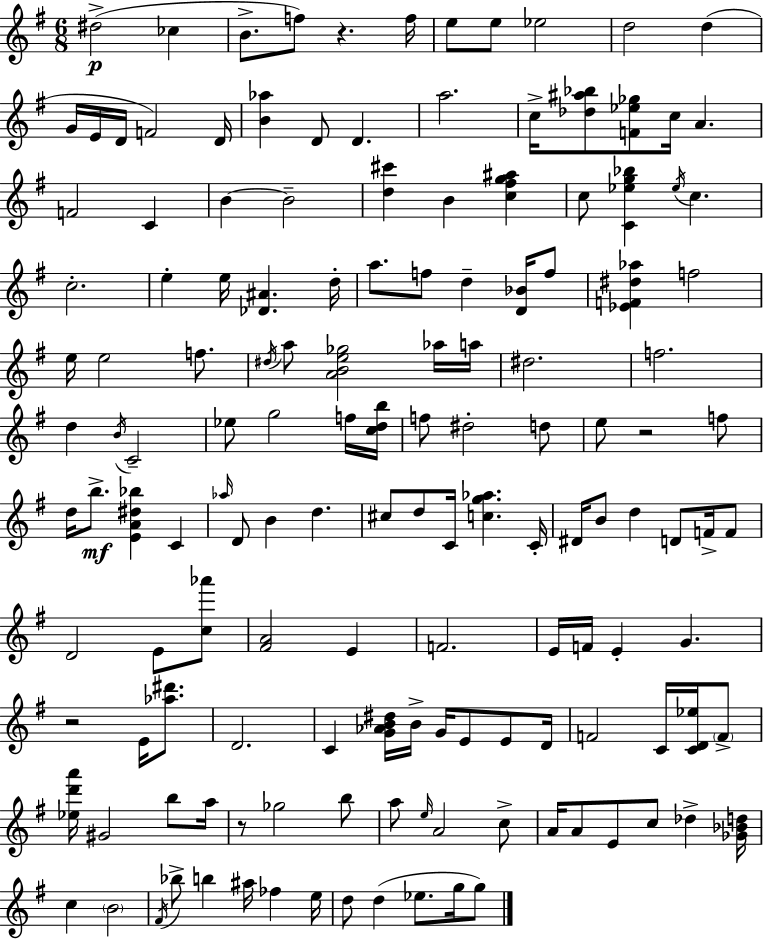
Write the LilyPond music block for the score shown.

{
  \clef treble
  \numericTimeSignature
  \time 6/8
  \key e \minor
  dis''2->(\p ces''4 | b'8.-> f''8) r4. f''16 | e''8 e''8 ees''2 | d''2 d''4( | \break g'16 e'16 d'16 f'2) d'16 | <b' aes''>4 d'8 d'4. | a''2. | c''16-> <des'' ais'' bes''>8 <f' ees'' ges''>8 c''16 a'4. | \break f'2 c'4 | b'4~ b'2-- | <d'' cis'''>4 b'4 <c'' fis'' g'' ais''>4 | c''8 <c' ees'' g'' bes''>4 \acciaccatura { ees''16 } c''4. | \break c''2.-. | e''4-. e''16 <des' ais'>4. d''16-. | a''8. f''8 d''4-- <d' bes'>16 f''8 | <ees' f' dis'' aes''>4 f''2 | \break e''16 e''2 f''8. | \acciaccatura { dis''16 } a''8 <a' b' e'' ges''>2 aes''16 a''16 | dis''2. | f''2. | \break d''4 \acciaccatura { b'16 } c'2-- | ees''8 g''2 f''16 <c'' d'' b''>16 | f''8 dis''2-. d''8 | e''8 r2 f''8 | \break d''16 b''8.->\mf <e' a' dis'' bes''>4 c'4 | \grace { aes''16 } d'8 b'4 d''4. | cis''8 d''8 c'16 <c'' g'' aes''>4. c'16-. | dis'16 b'8 d''4 d'8 f'16-> f'8 | \break d'2 e'8 <c'' aes'''>8 | <fis' a'>2 e'4 | f'2. | e'16 f'16 e'4-. g'4. | \break r2 e'16 <aes'' dis'''>8. | d'2. | c'4 <g' aes' b' dis''>16 b'16-> g'16 e'8 e'8 d'16 | f'2 c'16 <c' d' ees''>16 \parenthesize f'8-> | \break <ees'' d''' a'''>16 gis'2 b''8 a''16 | r8 ges''2 b''8 | a''8 \grace { e''16 } a'2 c''8-> | a'16 a'8 e'8 c''8 des''4-> <ges' bes' d''>16 | \break c''4 \parenthesize b'2 | \acciaccatura { fis'16 } bes''8-> b''4 ais''16 fes''4 e''16 | d''8 d''4( ees''8. g''16 g''8) | \bar "|."
}